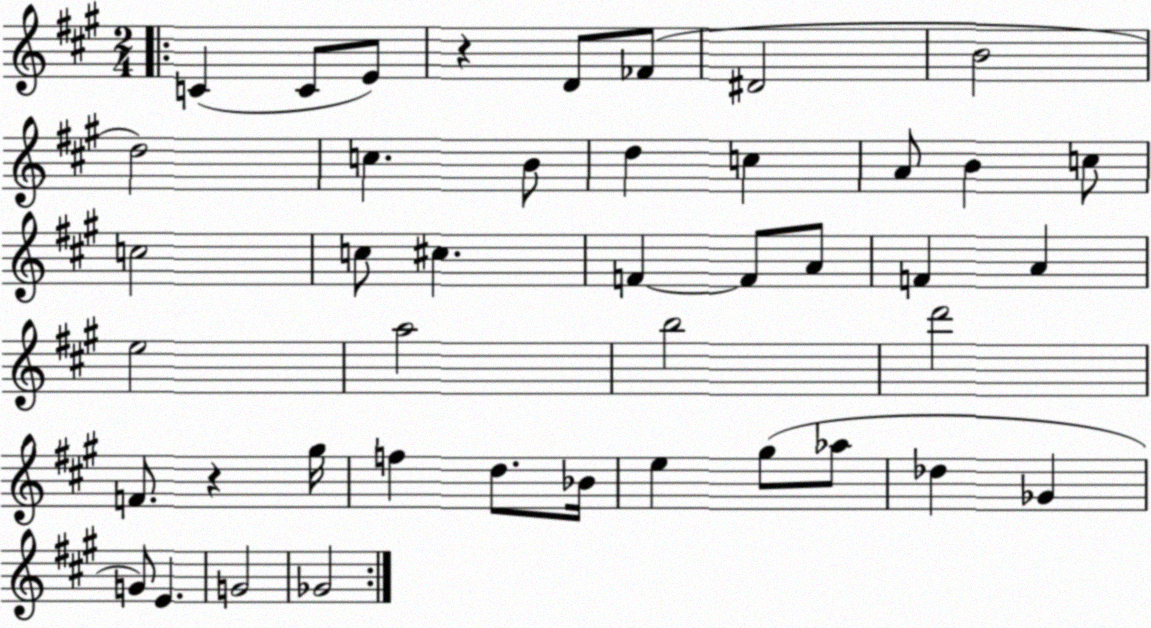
X:1
T:
M:2/4
L:1/8
K:A
|: (=C2 =C E) | z2 D (_F | ^D4 | B4 |
d4) | =c3 B | d2 =c2 | A B2 =c |
=c4 | =c ^c3 | =F2- =F A | =F2 A2 |
e4 | a4 | b4 | d'4 |
=F3/2 z2 g/2 | =f2 d3/2 _B/2 | e2 (g _a | _d2 _G2 |
=G) E3 | =G4 | _G4 :|